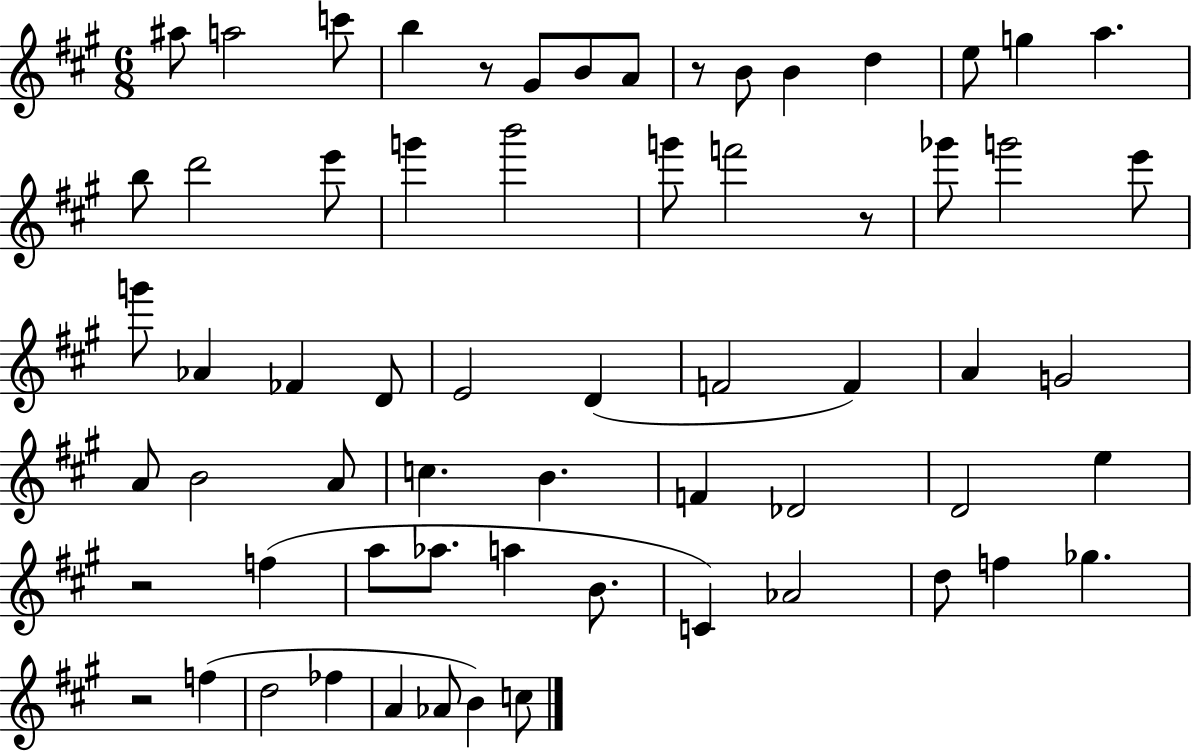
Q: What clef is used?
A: treble